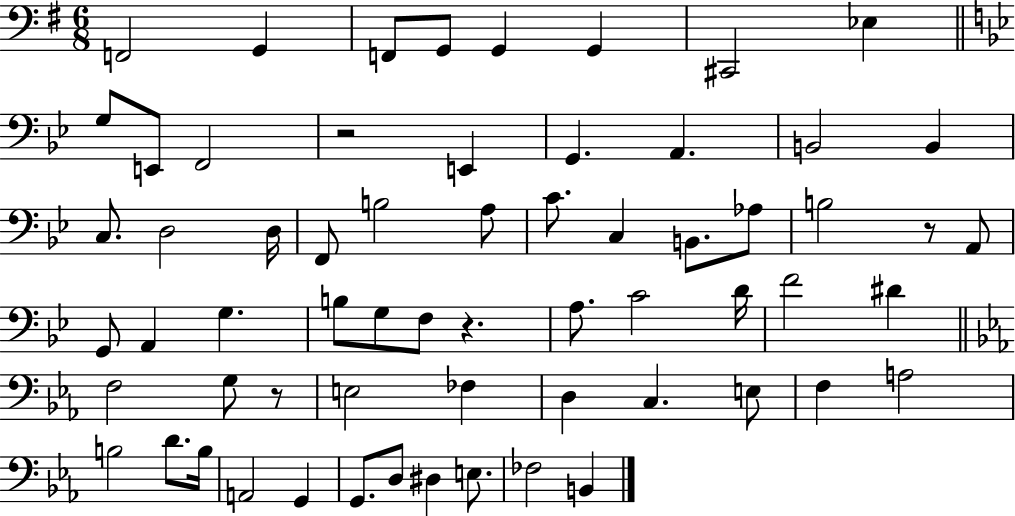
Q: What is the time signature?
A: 6/8